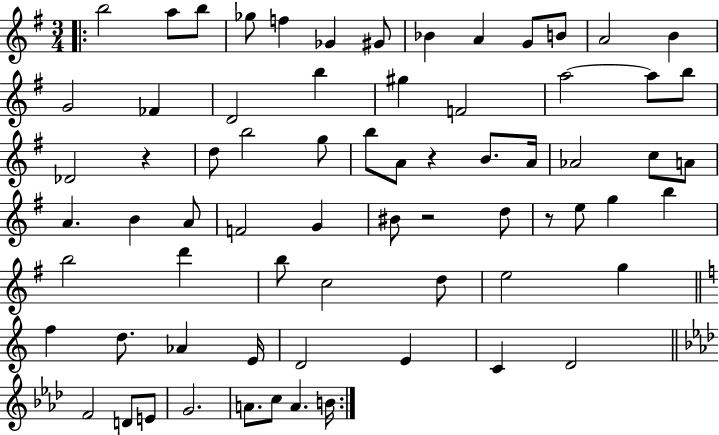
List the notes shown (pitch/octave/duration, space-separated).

B5/h A5/e B5/e Gb5/e F5/q Gb4/q G#4/e Bb4/q A4/q G4/e B4/e A4/h B4/q G4/h Fb4/q D4/h B5/q G#5/q F4/h A5/h A5/e B5/e Db4/h R/q D5/e B5/h G5/e B5/e A4/e R/q B4/e. A4/s Ab4/h C5/e A4/e A4/q. B4/q A4/e F4/h G4/q B#4/e R/h D5/e R/e E5/e G5/q B5/q B5/h D6/q B5/e C5/h D5/e E5/h G5/q F5/q D5/e. Ab4/q E4/s D4/h E4/q C4/q D4/h F4/h D4/e E4/e G4/h. A4/e. C5/e A4/q. B4/s